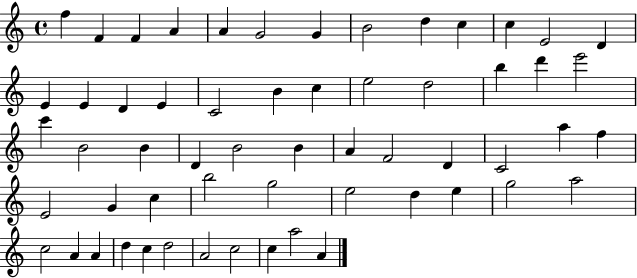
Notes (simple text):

F5/q F4/q F4/q A4/q A4/q G4/h G4/q B4/h D5/q C5/q C5/q E4/h D4/q E4/q E4/q D4/q E4/q C4/h B4/q C5/q E5/h D5/h B5/q D6/q E6/h C6/q B4/h B4/q D4/q B4/h B4/q A4/q F4/h D4/q C4/h A5/q F5/q E4/h G4/q C5/q B5/h G5/h E5/h D5/q E5/q G5/h A5/h C5/h A4/q A4/q D5/q C5/q D5/h A4/h C5/h C5/q A5/h A4/q